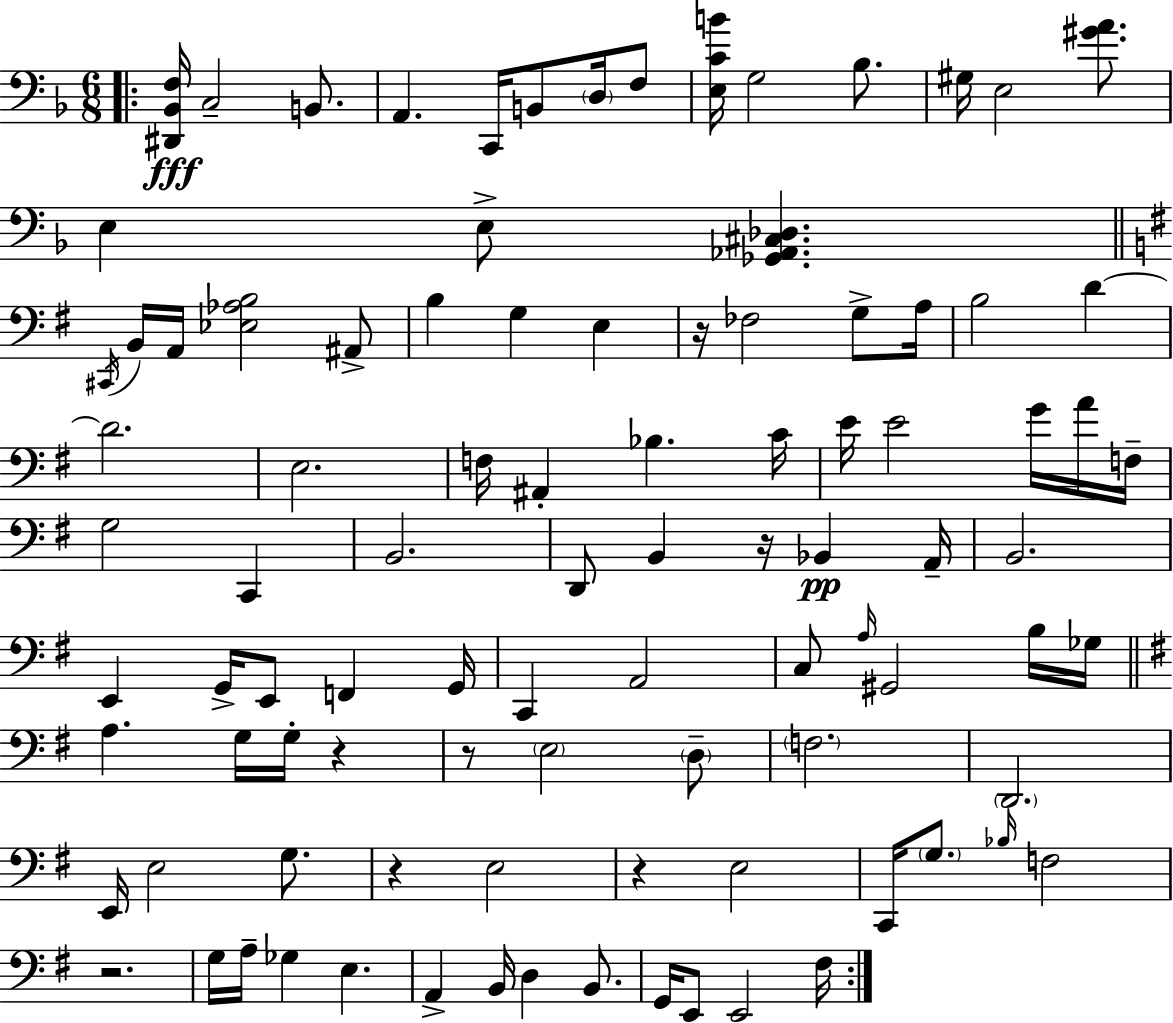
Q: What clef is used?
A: bass